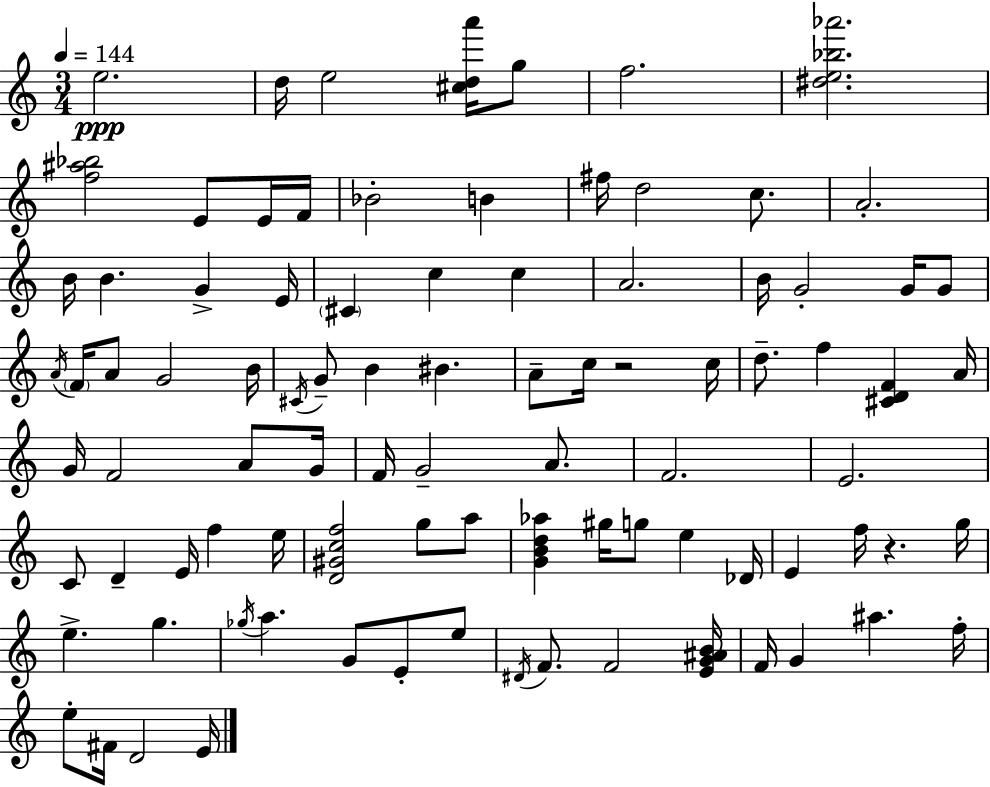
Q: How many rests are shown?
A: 2